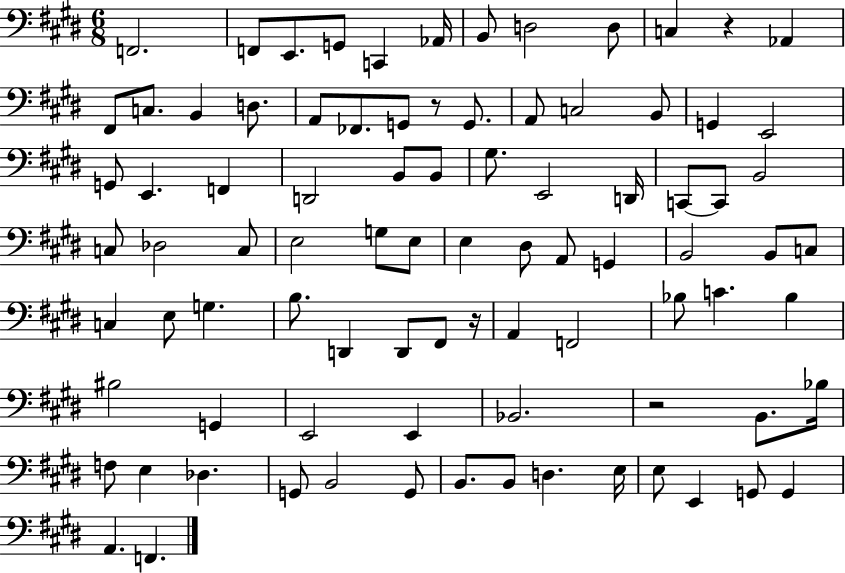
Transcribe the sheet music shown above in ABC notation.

X:1
T:
M:6/8
L:1/8
K:E clef=bass
=F,,6 | =F,, E,,3/2 =G,, =C,,2 _A,,/2 | B,, =D,4 =D, | =C,2 z2 _A,,2 |
F,, =C,3/2 B,,2 =D,3/2 | A,, _F,,3/2 =G,, z =G,,3/2 | A,, =C,4 B,, | =G,,2 E,,4 |
=G,, E,,3 =F,,2 | =D,,4 B,, B,, | G,3/2 E,,4 =D,,/2 | =C,,- =C,, B,,4 |
=C, _D,4 =C, | E,4 =G, E, | E,2 D, A,, =G,,2 | B,,4 B,, =C, |
=C,2 E, =G,3 | B,3/2 =D,,2 =D,, F,, z/2 | A,,2 =F,,4 | _B, =C3 _B,2 |
^B,4 =G,,2 | E,,4 E,,2 | _B,,6 | z4 B,,3/2 _B,/2 |
=F, E,2 _D,3 | =G,, B,,4 =G,, | B,,3/2 B,, =D,3 E,/2 | E, E,,2 =G,, =G,,2 |
A,,3 =F,,3 |]